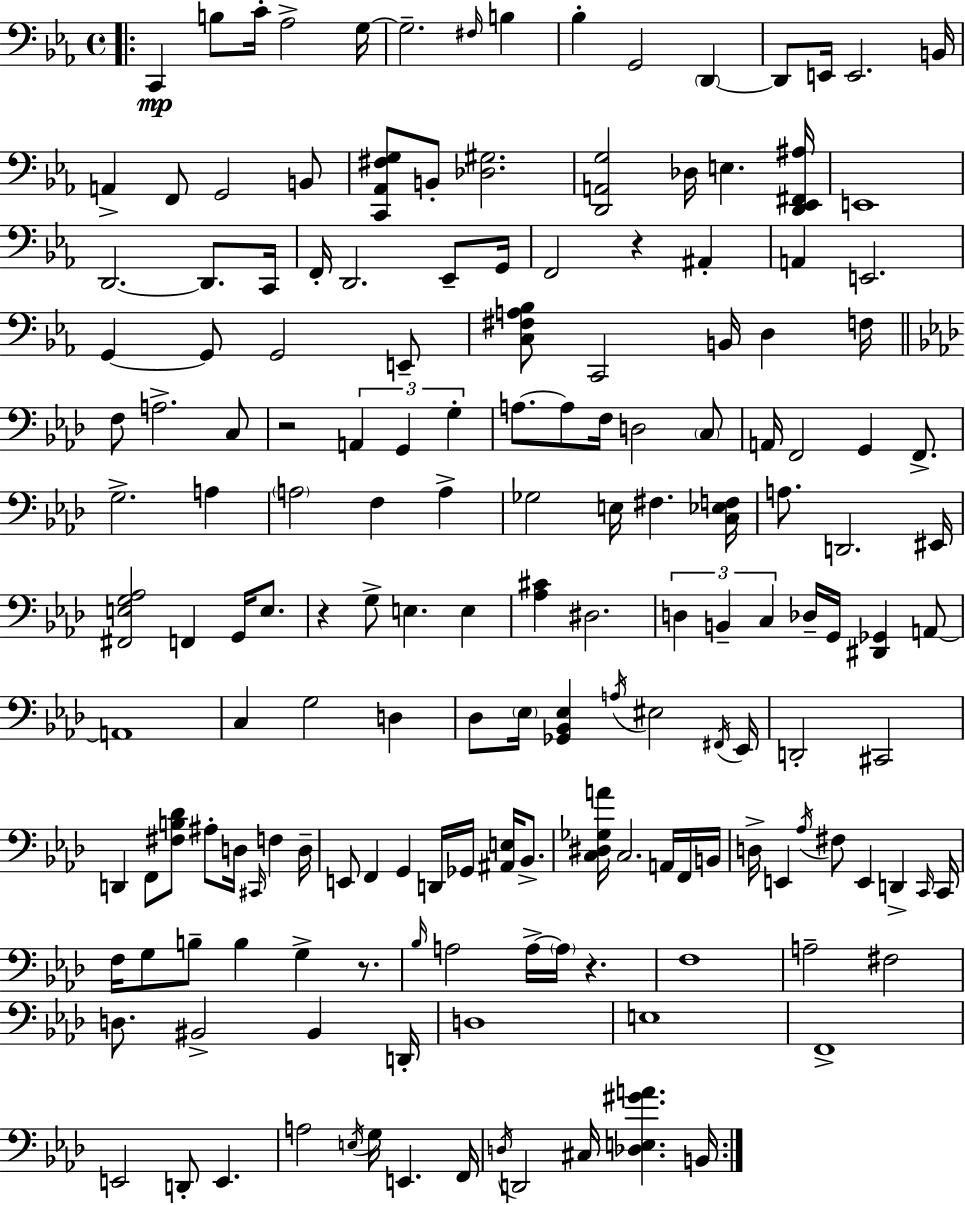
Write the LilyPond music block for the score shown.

{
  \clef bass
  \time 4/4
  \defaultTimeSignature
  \key ees \major
  \repeat volta 2 { \bar ".|:" c,4\mp b8 c'16-. aes2-> g16~ | g2.-- \grace { fis16 } b4 | bes4-. g,2 \parenthesize d,4~ | d,8 e,16 e,2. b,16 | \break a,4-> f,8 g,2 b,8 | <c, aes, fis g>8 b,8-. <des gis>2. | <d, a, g>2 des16 e4. <d, ees, fis, ais>16 | e,1 | \break d,2.~ d,8. c,16 | f,16-. d,2. ees,8-- g,16 | f,2 r4 ais,4-. | a,4 e,2. | \break g,4~ g,8 g,2 e,8-- | <c fis a bes>8 c,2 b,16 d4 f16 | \bar "||" \break \key f \minor f8 a2.-> c8 | r2 \tuplet 3/2 { a,4 g,4 g4-. } | a8.~ a8 f16 d2 \parenthesize c8 | a,16 f,2 g,4 f,8.-> | \break g2.-> a4 | \parenthesize a2 f4 a4-> | ges2 e16 fis4. <c ees f>16 | a8. d,2. eis,16 | \break <fis, e g aes>2 f,4 g,16 e8. | r4 g8-> e4. e4 | <aes cis'>4 dis2. | \tuplet 3/2 { d4 b,4-- c4 } des16-- g,16 <dis, ges,>4 a,8~ | \break a,1 | c4 g2 d4 | des8 \parenthesize ees16 <ges, bes, ees>4 \acciaccatura { a16 } eis2 \acciaccatura { fis,16 } ees,16 | d,2-. cis,2 | \break d,4 f,8 <fis b des'>8 ais8-. d16 \grace { cis,16 } f4 d16-- | e,8 f,4 g,4 d,16 ges,16 <ais, e>16 bes,8.-> | <c dis ges a'>16 c2. a,16 f,16 b,16 | d16-> e,4 \acciaccatura { aes16 } fis8 e,4 d,4-> \grace { c,16 } c,16 | \break f16 g8 b8-- b4 g4-> r8. | \grace { bes16 } a2 a16->~ \parenthesize a16 r4. | f1 | a2-- fis2 | \break d8. bis,2-> bis,4 d,16-. | d1 | e1 | f,1-> | \break e,2 d,8-. e,4. | a2 \acciaccatura { e16 } g16 e,4. f,16 | \acciaccatura { d16 } d,2 cis16 <des e gis' a'>4. b,16 | }
}